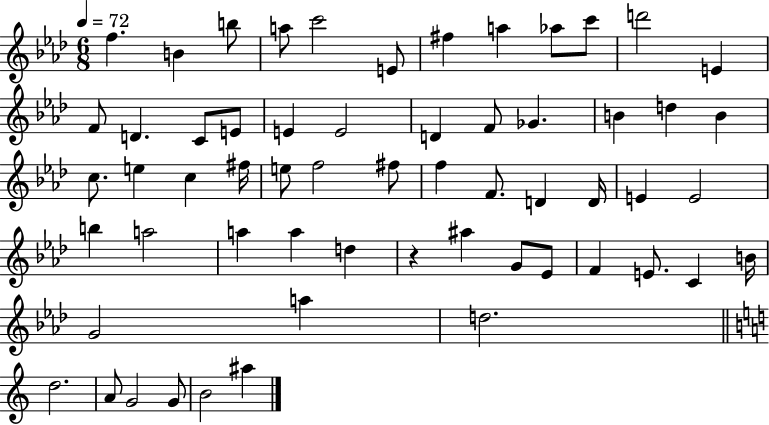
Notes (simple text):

F5/q. B4/q B5/e A5/e C6/h E4/e F#5/q A5/q Ab5/e C6/e D6/h E4/q F4/e D4/q. C4/e E4/e E4/q E4/h D4/q F4/e Gb4/q. B4/q D5/q B4/q C5/e. E5/q C5/q F#5/s E5/e F5/h F#5/e F5/q F4/e. D4/q D4/s E4/q E4/h B5/q A5/h A5/q A5/q D5/q R/q A#5/q G4/e Eb4/e F4/q E4/e. C4/q B4/s G4/h A5/q D5/h. D5/h. A4/e G4/h G4/e B4/h A#5/q